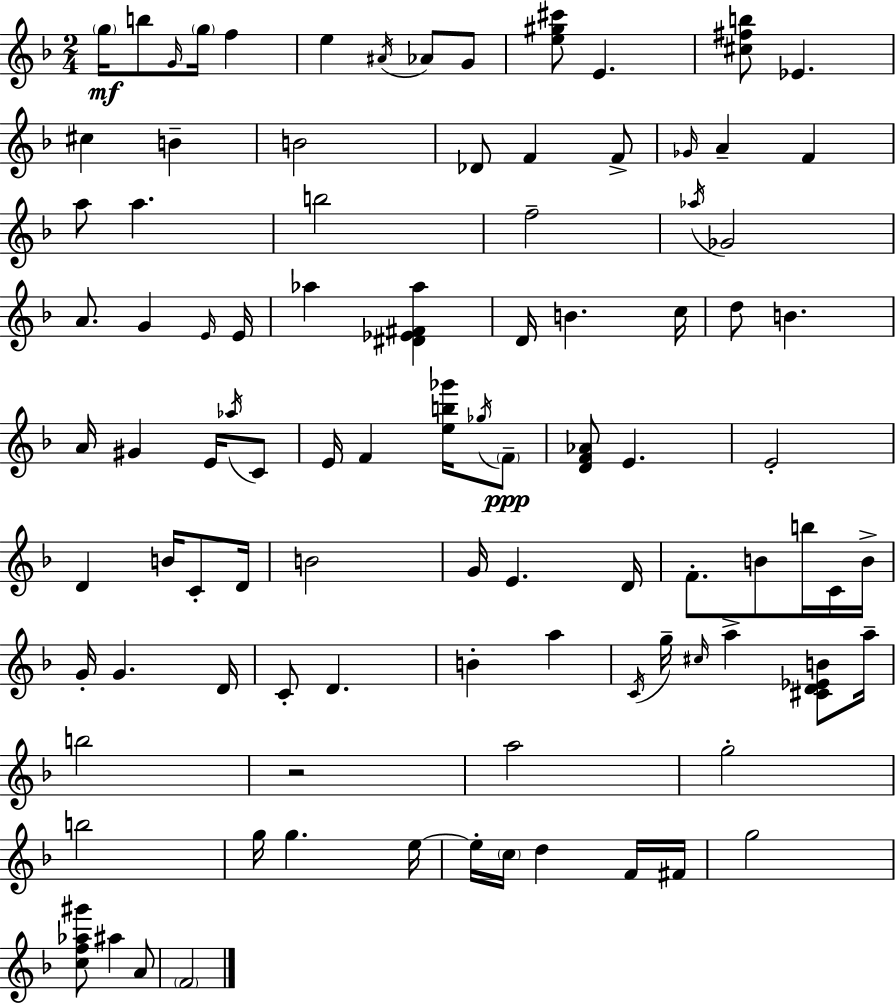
G5/s B5/e {G4/s} G5/s F5/q E5/q {A#4/s} Ab4/e G4/e [E5,G#5,C#6]/e E4/q. [C#5,F#5,B5]/e Eb4/q. C#5/q B4/q B4/h Db4/e F4/q F4/e {Gb4/s} A4/q F4/q A5/e A5/q. B5/h F5/h {Ab5/s} Gb4/h A4/e. G4/q {E4/s} E4/s Ab5/q [D#4,Eb4,F#4,Ab5]/q D4/s B4/q. C5/s D5/e B4/q. A4/s G#4/q E4/s {Ab5/s} C4/e E4/s F4/q [E5,B5,Gb6]/s {Gb5/s} F4/e [D4,F4,Ab4]/e E4/q. E4/h D4/q B4/s C4/e D4/s B4/h G4/s E4/q. D4/s F4/e. B4/e B5/s C4/s B4/s G4/s G4/q. D4/s C4/e D4/q. B4/q A5/q {C4/s} G5/s {C#5/s} A5/q [C#4,D4,Eb4,B4]/e A5/s B5/h R/h A5/h G5/h B5/h G5/s G5/q. E5/s E5/s C5/s D5/q F4/s F#4/s G5/h [C5,F5,Ab5,G#6]/e A#5/q A4/e F4/h